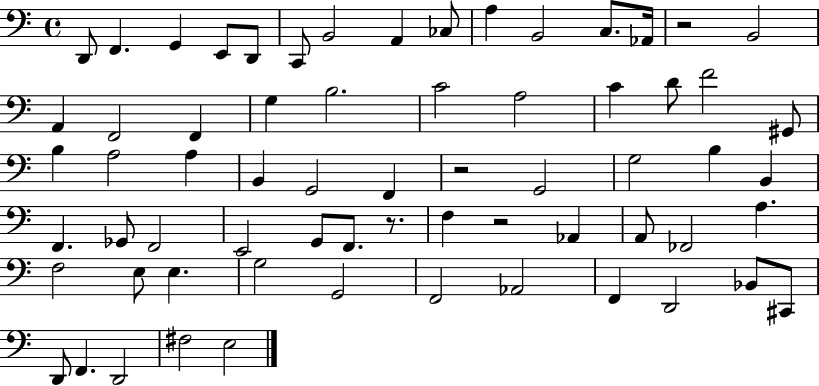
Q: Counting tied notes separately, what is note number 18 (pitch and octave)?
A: G3